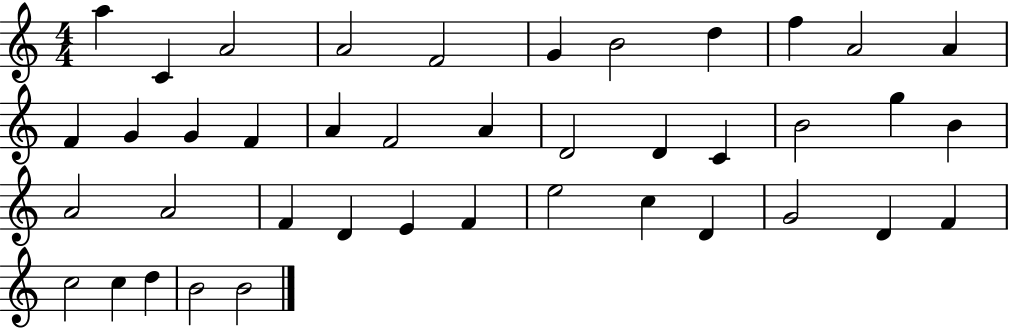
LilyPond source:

{
  \clef treble
  \numericTimeSignature
  \time 4/4
  \key c \major
  a''4 c'4 a'2 | a'2 f'2 | g'4 b'2 d''4 | f''4 a'2 a'4 | \break f'4 g'4 g'4 f'4 | a'4 f'2 a'4 | d'2 d'4 c'4 | b'2 g''4 b'4 | \break a'2 a'2 | f'4 d'4 e'4 f'4 | e''2 c''4 d'4 | g'2 d'4 f'4 | \break c''2 c''4 d''4 | b'2 b'2 | \bar "|."
}